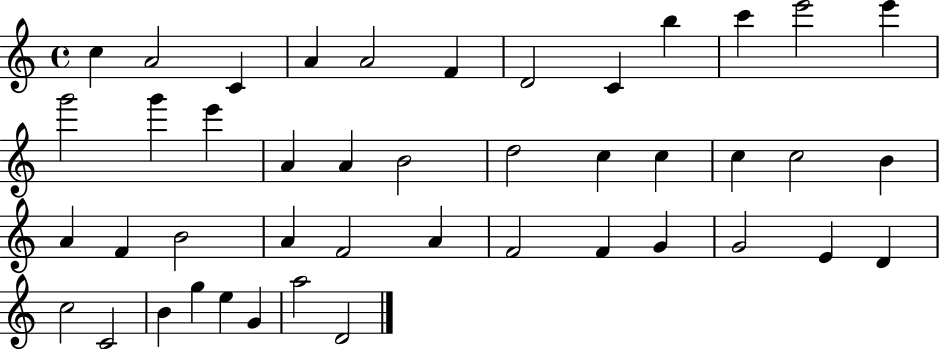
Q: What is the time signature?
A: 4/4